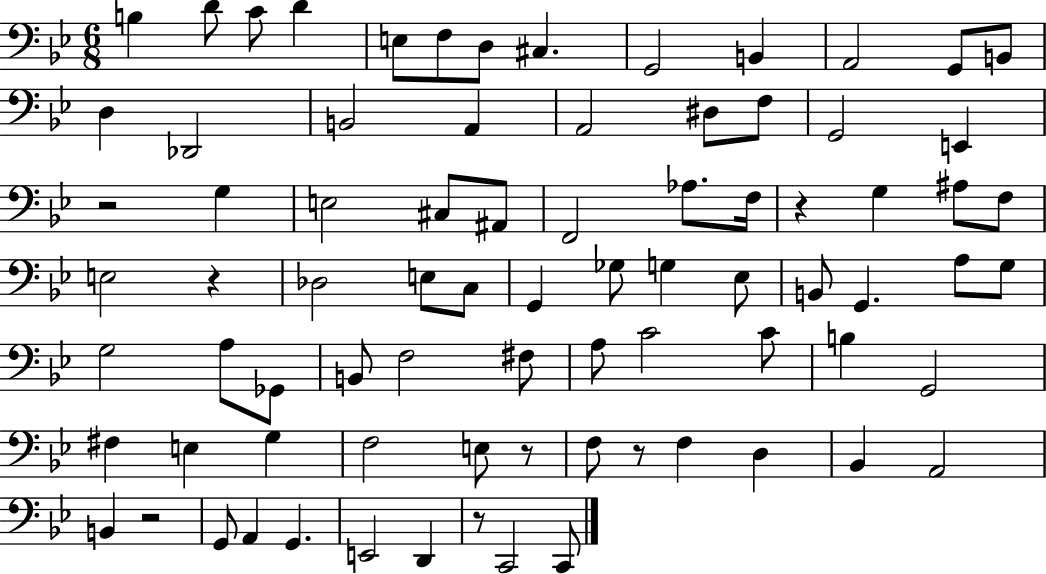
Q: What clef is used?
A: bass